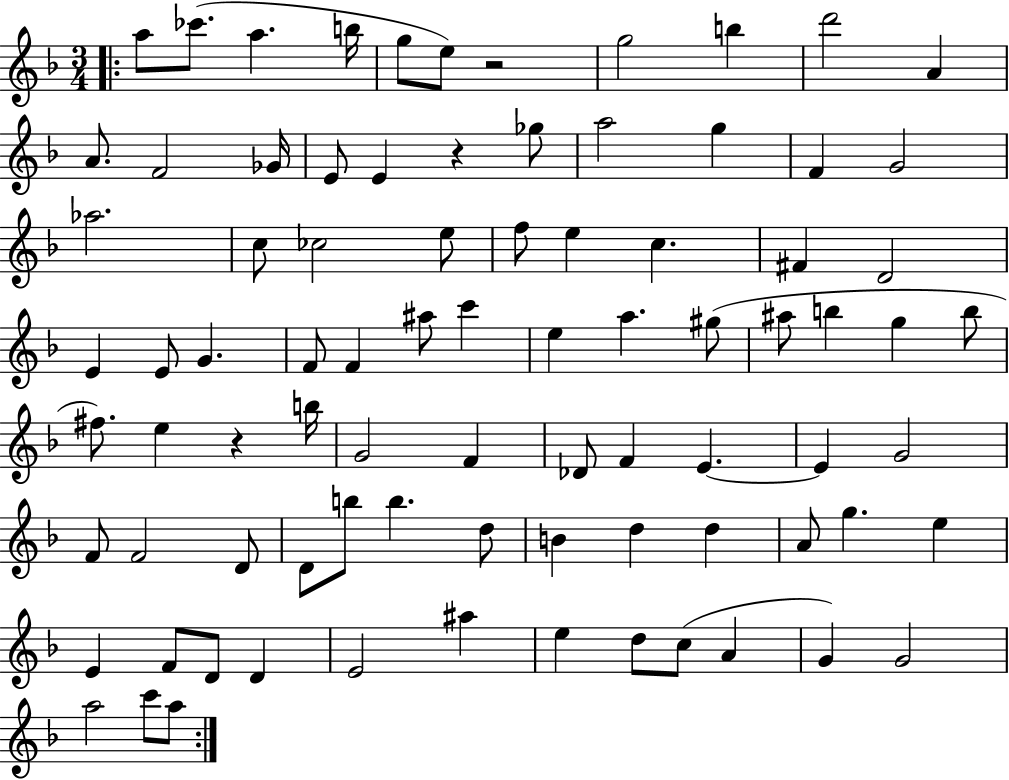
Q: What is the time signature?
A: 3/4